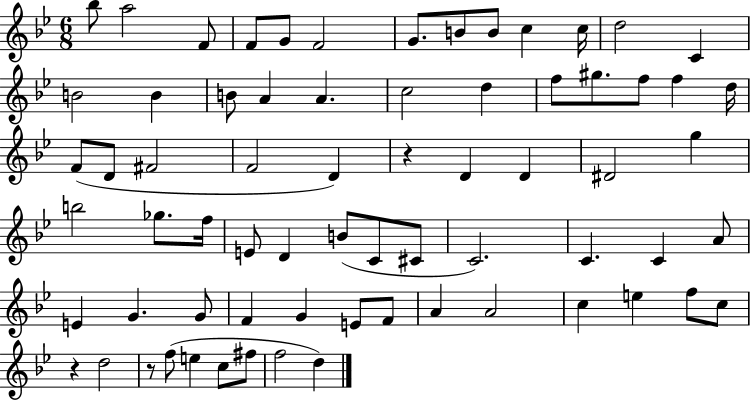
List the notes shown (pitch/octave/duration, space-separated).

Bb5/e A5/h F4/e F4/e G4/e F4/h G4/e. B4/e B4/e C5/q C5/s D5/h C4/q B4/h B4/q B4/e A4/q A4/q. C5/h D5/q F5/e G#5/e. F5/e F5/q D5/s F4/e D4/e F#4/h F4/h D4/q R/q D4/q D4/q D#4/h G5/q B5/h Gb5/e. F5/s E4/e D4/q B4/e C4/e C#4/e C4/h. C4/q. C4/q A4/e E4/q G4/q. G4/e F4/q G4/q E4/e F4/e A4/q A4/h C5/q E5/q F5/e C5/e R/q D5/h R/e F5/e E5/q C5/e F#5/e F5/h D5/q